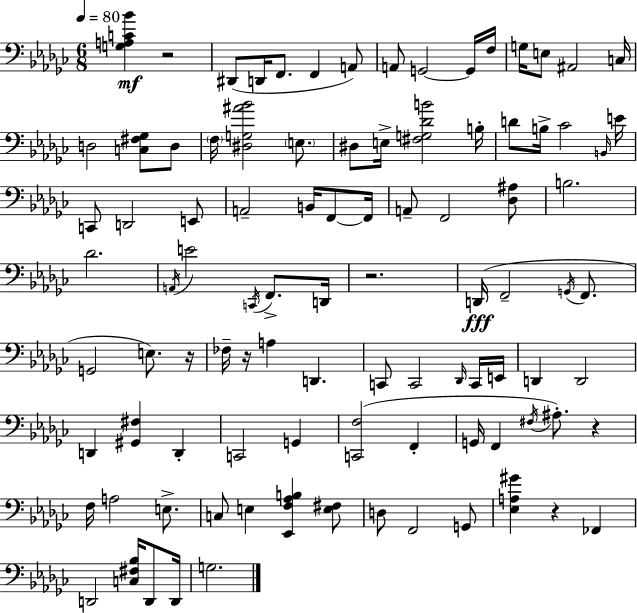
[G3,A3,C4,Bb4]/q R/h D#2/e D2/s F2/e. F2/q A2/e A2/e G2/h G2/s F3/s G3/s E3/e A#2/h C3/s D3/h [C3,F#3,Gb3]/e D3/e F3/s [D#3,G3,A#4,Bb4]/h E3/e. D#3/e E3/s [F#3,G3,Db4,B4]/h B3/s D4/e B3/s Cb4/h {B2/s} E4/s C2/e D2/h E2/e A2/h B2/s F2/e F2/s A2/e F2/h [Db3,A#3]/e B3/h. Db4/h. {A2/s} E4/h {C2/s} F2/e. D2/s R/h. D2/s F2/h {G2/s} F2/e. G2/h E3/e. R/s Fb3/s R/s A3/q D2/q. C2/e C2/h {Db2/s} C2/s E2/s D2/q D2/h D2/q [G#2,F#3]/q D2/q C2/h G2/q [C2,F3]/h F2/q G2/s F2/q {F#3/s} A#3/e. R/q F3/s A3/h E3/e. C3/e E3/q [Eb2,F3,Ab3,B3]/q [E3,F#3]/e D3/e F2/h G2/e [Eb3,A3,G#4]/q R/q Fb2/q D2/h [C3,F#3,Bb3]/s D2/e D2/s G3/h.